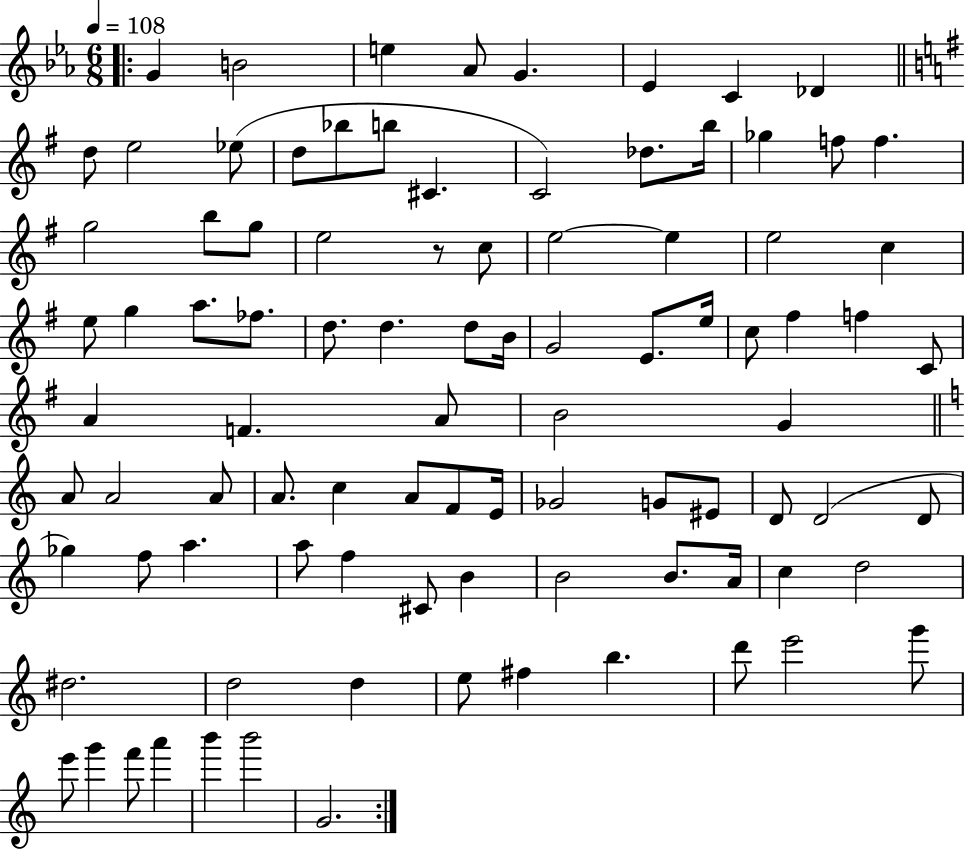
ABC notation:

X:1
T:
M:6/8
L:1/8
Q:1/4=108
K:Eb
|: G2 =B4 | =e2 A G3 | E2 C2 _D2 ||
K:Em
d e4 (_e | d _b =b ^C3 | C4) _d3/2 b/2 | _g2 =f =f3 |
g4 b g | e4 z c | e4- e2 | e4 c2 |
e g2 a3/2 _f3/2 | d3/2 d3 d B/2 | G4 E3/2 e/2 | c f2 =f2 C |
A2 =F3 A | B4 G2 ||
K:Am
A A4 A | A3/2 c2 A F E/2 | _G4 =G ^E | D (D4 D |
_g2) f a3 | a f2 ^C B2 | B4 B3/2 A/2 | c2 d4 |
^d6 | d4 d2 | e ^f2 b3 | d' e'4 g' |
e' g'2 f' a'2 | b'2 b'4 | G6 :|